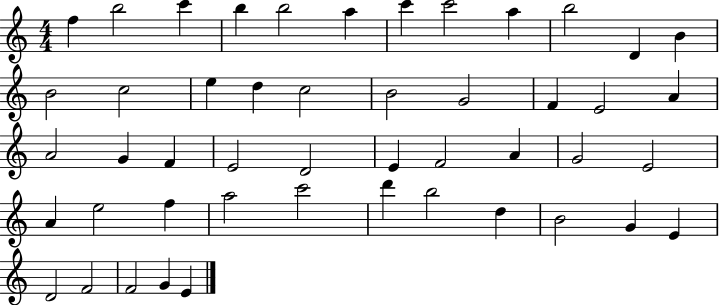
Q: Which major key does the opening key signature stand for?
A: C major